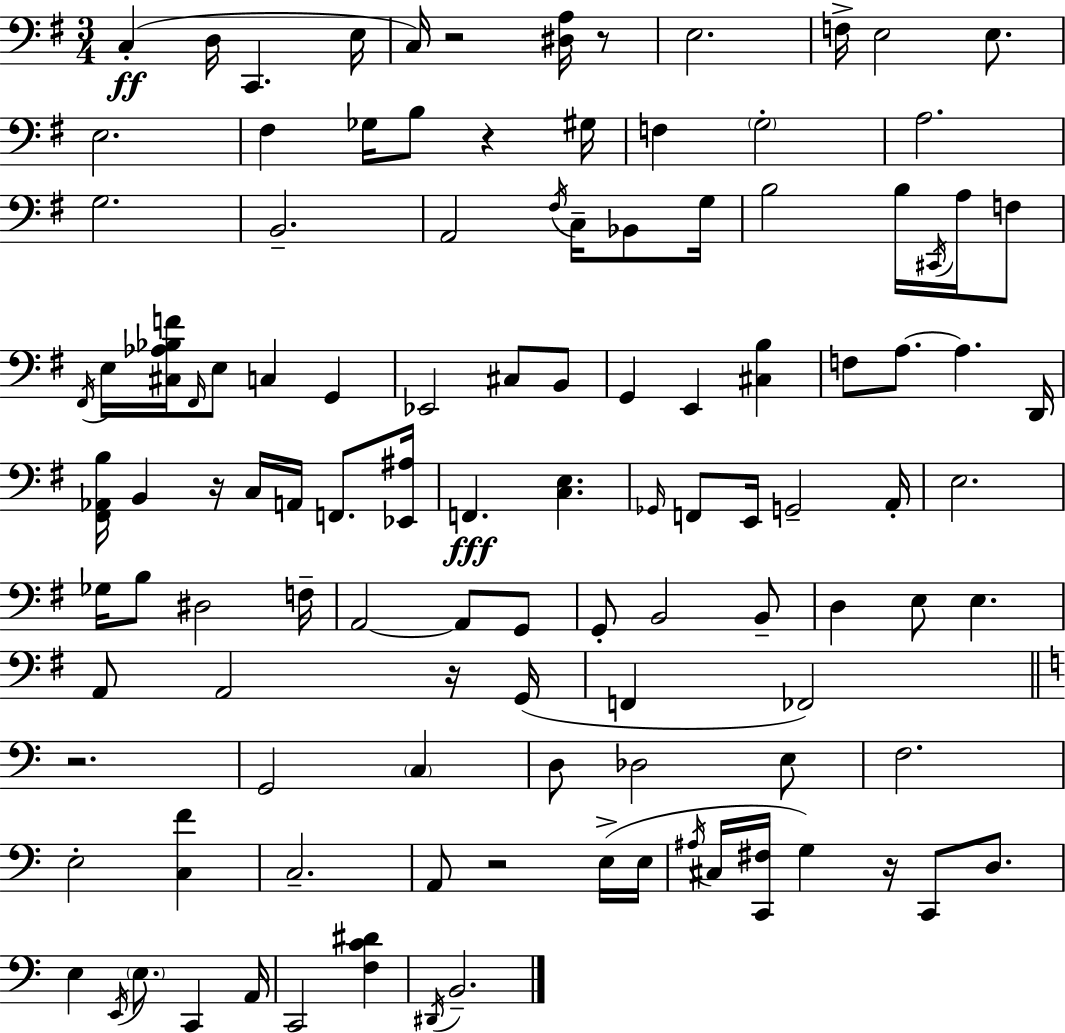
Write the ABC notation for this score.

X:1
T:
M:3/4
L:1/8
K:Em clef=bass
(!ff!.C,2 D,/2 C,,3 E,/2 | C,/2) z4 [^D,A,]/2 z | E,6 | !accent!=F,/2 E,4 E,3/2 |
E,6 | F,2 _G,/2 B, z2 ^G,/2 | =F,2 .G,4 | A,6 |
G,6 | !tenuto!B,,6 | A,,4 {/F,/2} !tenuto!C,/2 _B,, G,/2 | B,4 B,/2 {/^C,,/2} A,/2 =F, |
{/F,,/2} E,/2 [^C,_A,_B,=F]/2 {^F,,/2} E, =C,2 G,,2 | _E,,4 ^C, B,, | G,,2 E,,2 [^C,B,]2 | =F, A,3/2- A,3 D,,/2 |
[F,,_A,,B,]/2 B,,2 z/2 C,/2 =A,,/2 =F,,3/2 [_E,,^A,]/2 | !fff!=F,,3 [C,E,]3 | {_G,,/2} =F,, E,,/2 !tenuto!=G,,4 .A,,/2 | E,6 |
_G,/2 B, ^D,4 !tenuto!=F,/2 | A,,4- A,, G,, | .G,, B,,4 !tenuto!B,, | D,2 E, E,3 |
A,, A,,4 z/2 (G,,/2 | =F,,2 _F,,4) ||
K:C clef=bass
z6 | G,,4 C,2 | D, _D,4 E, | F,6 |
.E,4 [C,F]2 | !tenuto!C,6 | A,, z4 (!accent!E,/2 E,/2 | {/^A,/2} ^C,/2 [=C,,^F,]/2 G,2) z/2 =C,, D,3/2 |
E,2 {/E,,/2} E,3/2 C,,2 A,,/2 | C,,4 [F,C^D]2 | {/^D,,/2} !tenuto!B,,6 |]